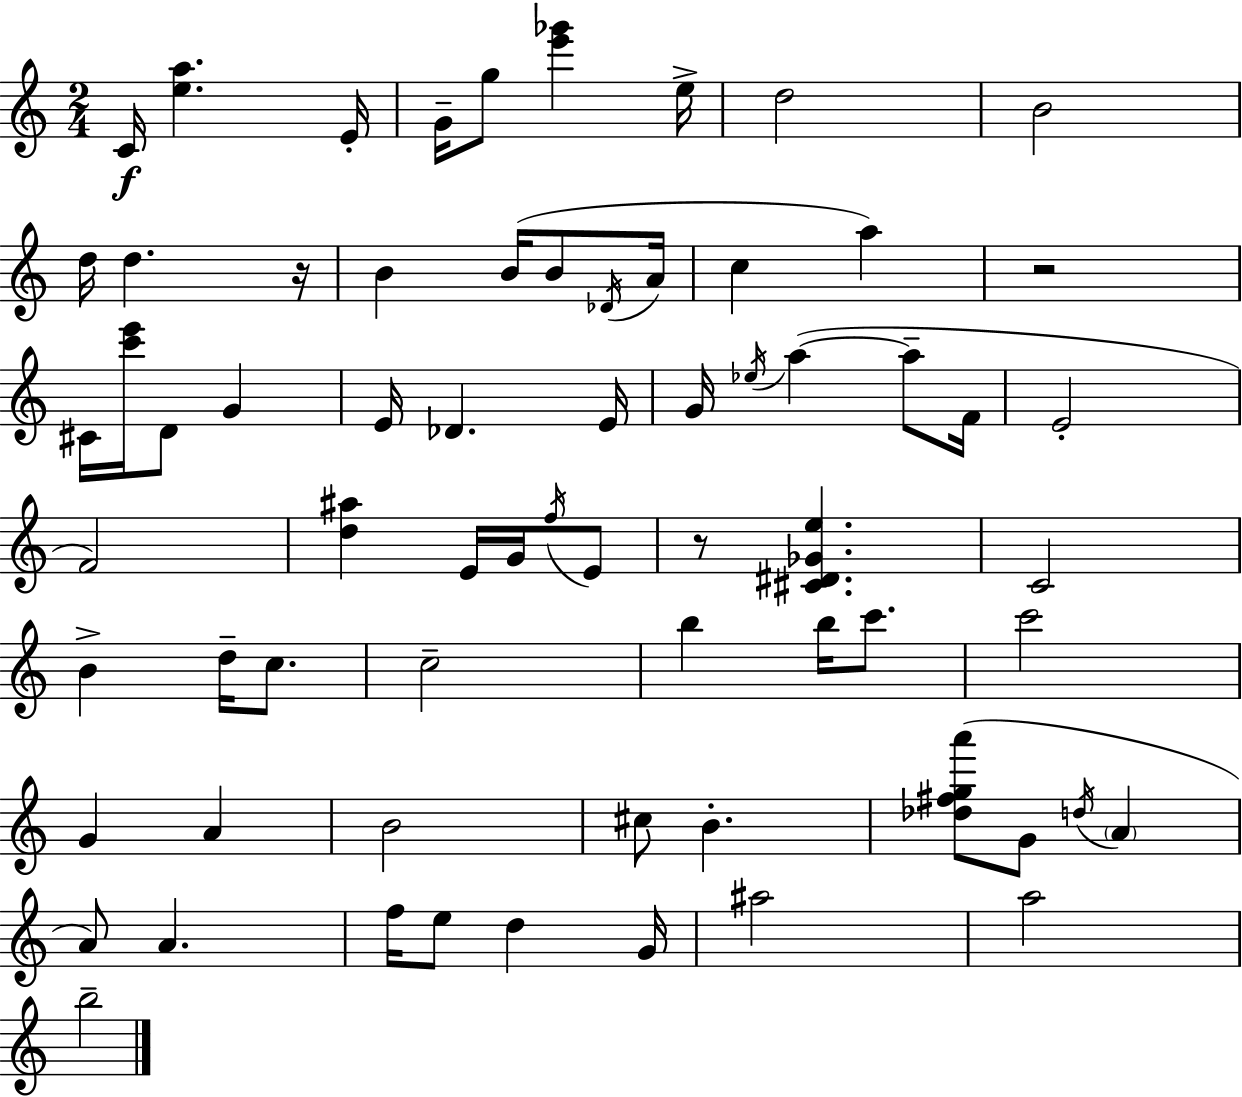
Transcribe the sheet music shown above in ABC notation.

X:1
T:
M:2/4
L:1/8
K:Am
!f!C/2 [ea]3 .E/2 | !tenuto!G/2 g [e'_g']2 !accent!e/2 | d4 | B4 |
d/2 d3 z/2 | B2 (B/2 B {/_D/2} A/2 | c2 a2) | z4 |
^C/2 [=c'e']/2 D G2 | E/2 _D3 E/2 | G/2 {/_e/2} (a2- !tenuto!a F/2 | .E4 |
F4) | [d^a]2 E/2 G/2 {/f/2} E | z [^C^D_Ge]3 | C4 |
!accent!B2 !tenuto!d/2 c3/2 | !tenuto!c4 | b2 b/2 c'3/2 | c'4 |
G2 A2 | B4 | ^c .B3 | ([_d^fga'] G {/=d/2} A2 |
A) A3 | f/2 e d2 G/2 | ^a4 | a4 |
!tenuto!b4 |]